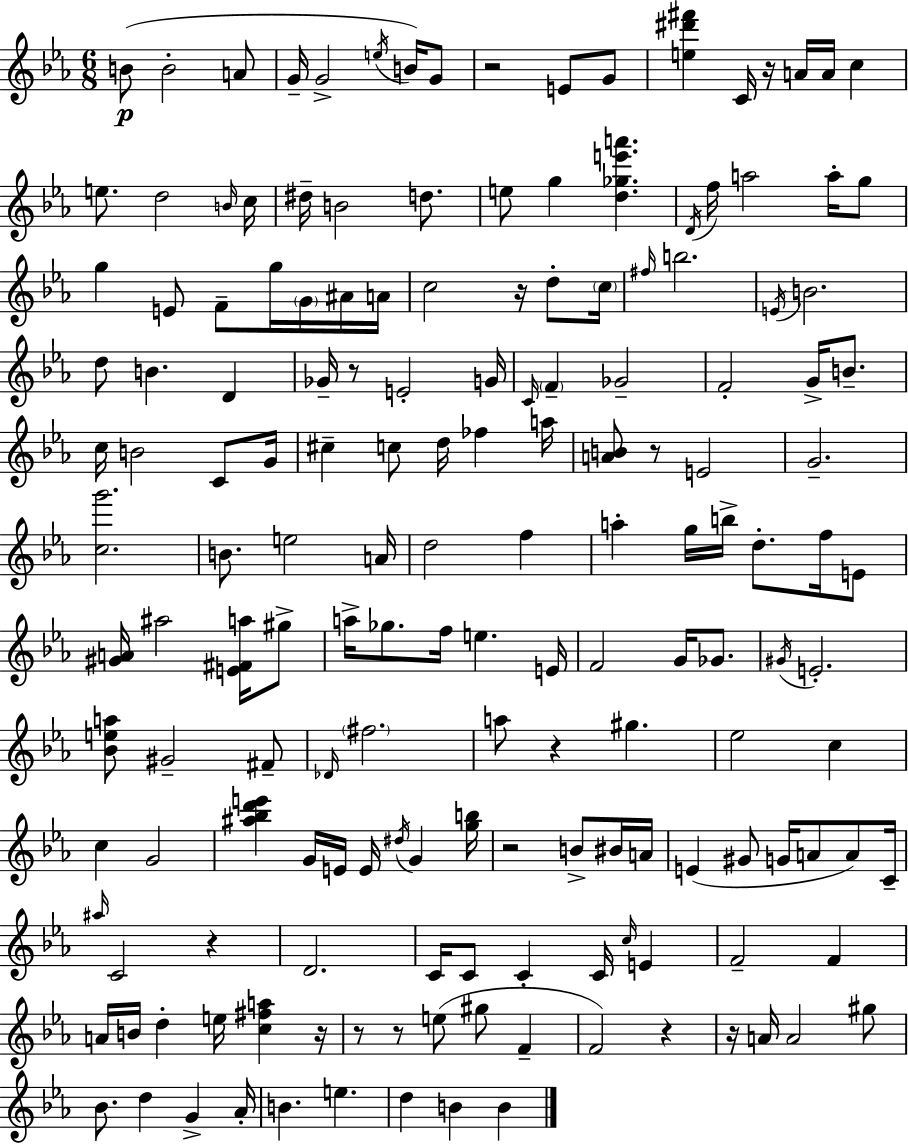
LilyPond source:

{
  \clef treble
  \numericTimeSignature
  \time 6/8
  \key ees \major
  b'8(\p b'2-. a'8 | g'16-- g'2-> \acciaccatura { e''16 }) b'16 g'8 | r2 e'8 g'8 | <e'' dis''' fis'''>4 c'16 r16 a'16 a'16 c''4 | \break e''8. d''2 \grace { b'16 } c''16 | dis''16-- b'2 d''8. | e''8 g''4 <d'' ges'' e''' a'''>4. | \acciaccatura { d'16 } f''16 a''2 a''16-. g''8 | \break g''4 e'8 f'8-- g''16 \parenthesize g'16 ais'16 a'16 | c''2 r16 d''8-. \parenthesize c''16 | \grace { fis''16 } b''2. | \acciaccatura { e'16 } b'2. | \break d''8 b'4. d'4 | ges'16-- r8 e'2-. g'16 | \grace { c'16 } \parenthesize f'4-- ges'2-- | f'2-. g'16-> b'8.-- | \break c''16 b'2 c'8 g'16 | cis''4-- c''8 d''16 fes''4 a''16 | <a' b'>8 r8 e'2 | g'2.-- | \break <c'' g'''>2. | b'8. e''2 a'16 | d''2 f''4 | a''4-. g''16 b''16-> d''8.-. f''16 e'8 | \break <gis' a'>16 ais''2 <e' fis' a''>16 gis''8-> | a''16-> ges''8. f''16 e''4. e'16 | f'2 g'16 ges'8. | \acciaccatura { gis'16 } e'2.-. | \break <bes' e'' a''>8 gis'2-- fis'8-- | \grace { des'16 } \parenthesize fis''2. | a''8 r4 gis''4. | ees''2 c''4 | \break c''4 g'2 | <ais'' bes'' d''' e'''>4 g'16 e'16 e'16 \acciaccatura { dis''16 } g'4 <g'' b''>16 | r2 b'8-> bis'16 a'16 | e'4( gis'8 g'16 a'8 a'8) c'16-- | \break \grace { ais''16 } c'2 r4 | d'2. | c'16 c'8 c'4-. c'16 \grace { c''16 } e'4 | f'2-- f'4 | \break a'16 b'16 d''4-. e''16 <c'' fis'' a''>4 r16 | r8 r8 e''8( gis''8 f'4-- | f'2) r4 | r16 a'16 a'2 gis''8 | \break bes'8. d''4 g'4-> aes'16-. | b'4. e''4. | d''4 b'4 b'4 | \bar "|."
}